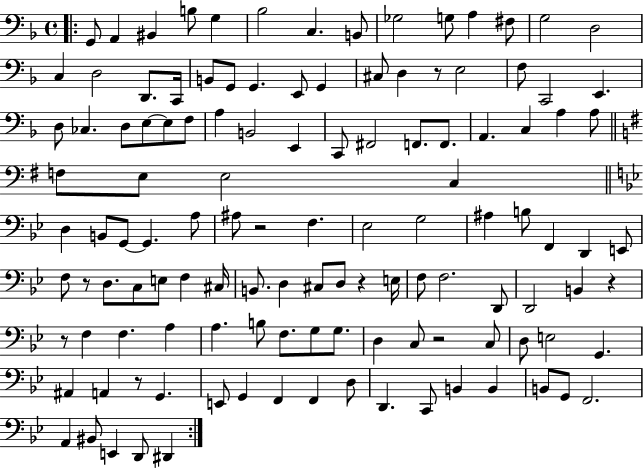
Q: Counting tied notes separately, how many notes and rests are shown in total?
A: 122